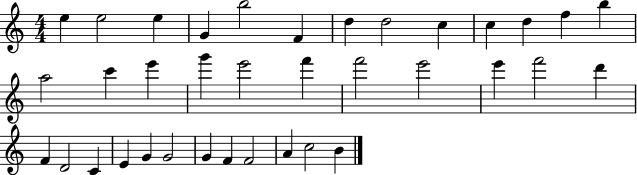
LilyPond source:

{
  \clef treble
  \numericTimeSignature
  \time 4/4
  \key c \major
  e''4 e''2 e''4 | g'4 b''2 f'4 | d''4 d''2 c''4 | c''4 d''4 f''4 b''4 | \break a''2 c'''4 e'''4 | g'''4 e'''2 f'''4 | f'''2 e'''2 | e'''4 f'''2 d'''4 | \break f'4 d'2 c'4 | e'4 g'4 g'2 | g'4 f'4 f'2 | a'4 c''2 b'4 | \break \bar "|."
}